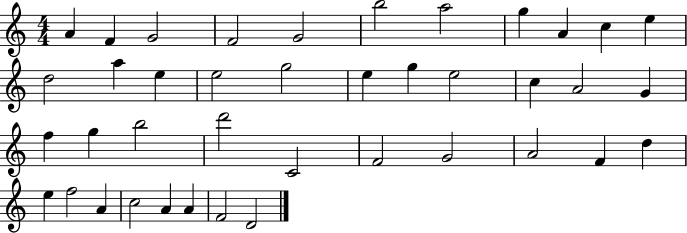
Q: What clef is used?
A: treble